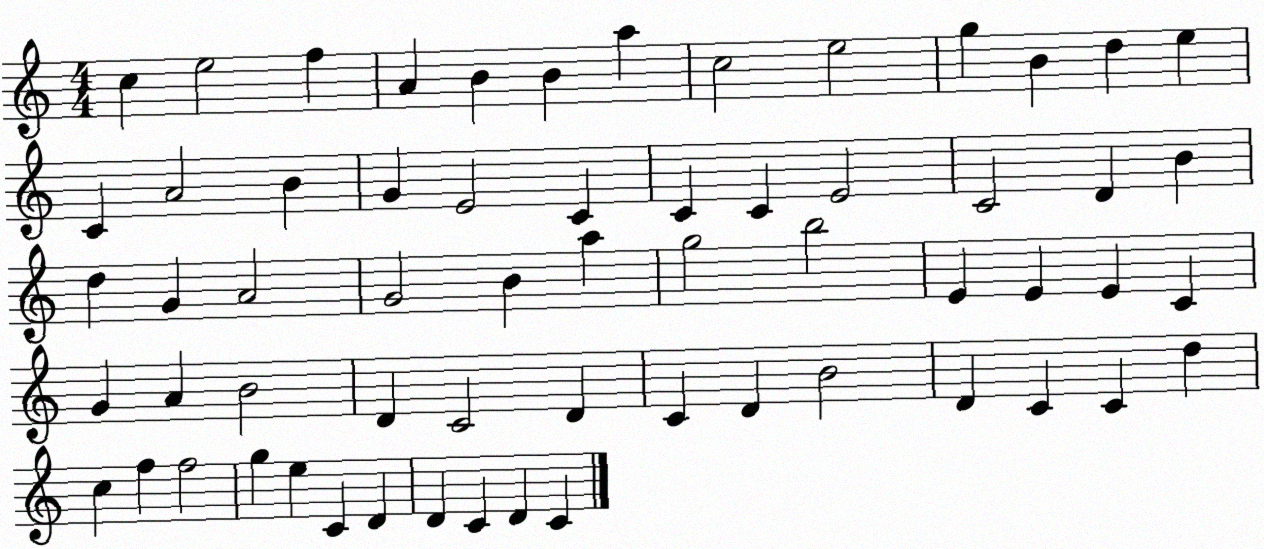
X:1
T:
M:4/4
L:1/8
K:C
c2 e4 f2 | A2 B2 B2 a2 | c4 e4 | g2 B2 d2 e2 |
C2 A4 B2 | G2 E4 C2 | C2 C2 E4 | C4 D2 B2 |
d2 G2 A4 | G4 B2 a2 | g4 b4 | E2 E2 E2 C2 |
G2 A2 B4 | D2 C4 D2 | C2 D2 B4 | D2 C2 C2 d2 |
c2 f2 f4 | g2 e2 C2 D2 | D2 C2 D2 C2 |]